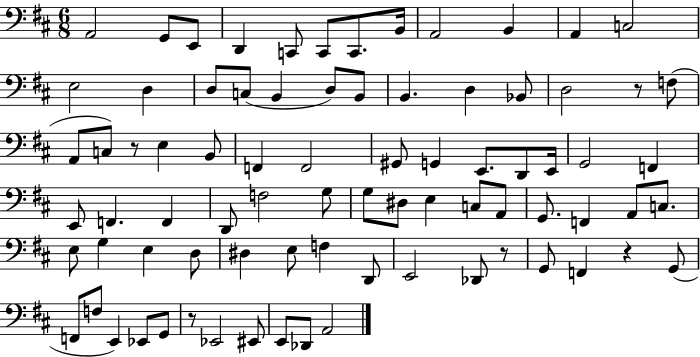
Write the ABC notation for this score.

X:1
T:
M:6/8
L:1/8
K:D clef=bass
A,,4 G,, E,, | D,,2 =C,, =C,, =C,,3/2 B,,/2 | A,,4 B,,2 | A,,2 =C,4 |
E,4 D,2 | D, (=C, B,,2 D,) B,, | B,,3 D,2 _B,, | D,4 z (=F, |
A,, =C,) z E,2 B,, | =F,,2 =F,,4 | ^G,, =G,,2 E,,3/2 D,, E,,/2 | G,,4 =F,,2 |
E,, =F,,3 =F,,2 | D,, =F,4 G, | G, ^D, E,2 =C, A,, | G,,3/2 =F,,2 A,, =C,3/2 |
E, G,2 E,2 D, | ^D,2 E, =F,2 =D,, | E,,4 _D,, z | G,, =F,,2 z2 (G,, |
=F,, =F, E,,2) _E,, G,, | z _E,,4 ^E,, | E,, _D,, A,,4 |]